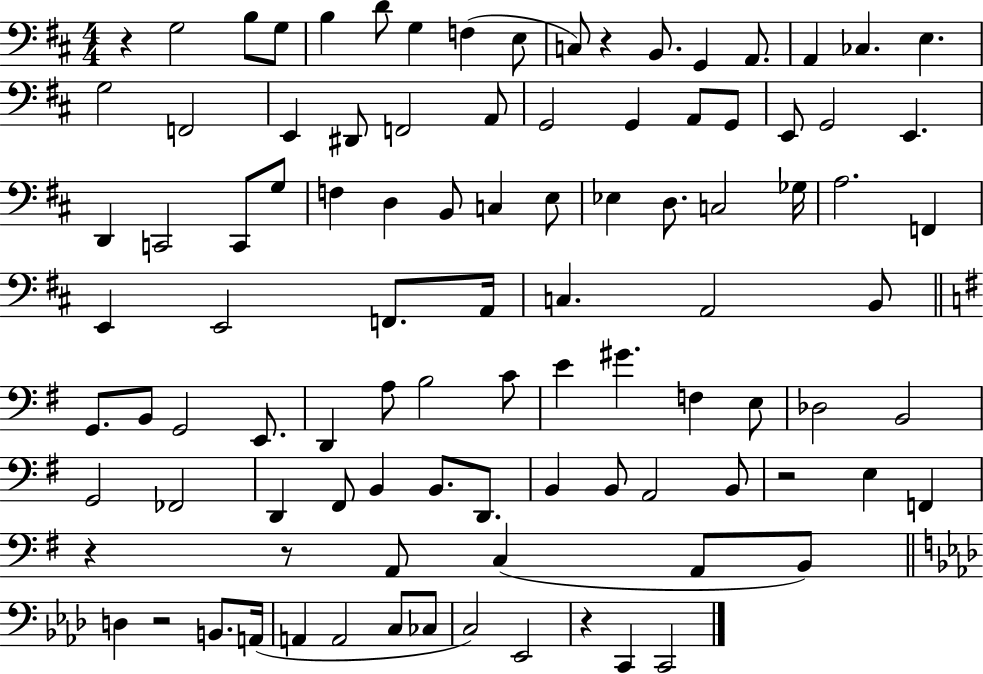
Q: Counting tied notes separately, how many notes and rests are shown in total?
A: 99